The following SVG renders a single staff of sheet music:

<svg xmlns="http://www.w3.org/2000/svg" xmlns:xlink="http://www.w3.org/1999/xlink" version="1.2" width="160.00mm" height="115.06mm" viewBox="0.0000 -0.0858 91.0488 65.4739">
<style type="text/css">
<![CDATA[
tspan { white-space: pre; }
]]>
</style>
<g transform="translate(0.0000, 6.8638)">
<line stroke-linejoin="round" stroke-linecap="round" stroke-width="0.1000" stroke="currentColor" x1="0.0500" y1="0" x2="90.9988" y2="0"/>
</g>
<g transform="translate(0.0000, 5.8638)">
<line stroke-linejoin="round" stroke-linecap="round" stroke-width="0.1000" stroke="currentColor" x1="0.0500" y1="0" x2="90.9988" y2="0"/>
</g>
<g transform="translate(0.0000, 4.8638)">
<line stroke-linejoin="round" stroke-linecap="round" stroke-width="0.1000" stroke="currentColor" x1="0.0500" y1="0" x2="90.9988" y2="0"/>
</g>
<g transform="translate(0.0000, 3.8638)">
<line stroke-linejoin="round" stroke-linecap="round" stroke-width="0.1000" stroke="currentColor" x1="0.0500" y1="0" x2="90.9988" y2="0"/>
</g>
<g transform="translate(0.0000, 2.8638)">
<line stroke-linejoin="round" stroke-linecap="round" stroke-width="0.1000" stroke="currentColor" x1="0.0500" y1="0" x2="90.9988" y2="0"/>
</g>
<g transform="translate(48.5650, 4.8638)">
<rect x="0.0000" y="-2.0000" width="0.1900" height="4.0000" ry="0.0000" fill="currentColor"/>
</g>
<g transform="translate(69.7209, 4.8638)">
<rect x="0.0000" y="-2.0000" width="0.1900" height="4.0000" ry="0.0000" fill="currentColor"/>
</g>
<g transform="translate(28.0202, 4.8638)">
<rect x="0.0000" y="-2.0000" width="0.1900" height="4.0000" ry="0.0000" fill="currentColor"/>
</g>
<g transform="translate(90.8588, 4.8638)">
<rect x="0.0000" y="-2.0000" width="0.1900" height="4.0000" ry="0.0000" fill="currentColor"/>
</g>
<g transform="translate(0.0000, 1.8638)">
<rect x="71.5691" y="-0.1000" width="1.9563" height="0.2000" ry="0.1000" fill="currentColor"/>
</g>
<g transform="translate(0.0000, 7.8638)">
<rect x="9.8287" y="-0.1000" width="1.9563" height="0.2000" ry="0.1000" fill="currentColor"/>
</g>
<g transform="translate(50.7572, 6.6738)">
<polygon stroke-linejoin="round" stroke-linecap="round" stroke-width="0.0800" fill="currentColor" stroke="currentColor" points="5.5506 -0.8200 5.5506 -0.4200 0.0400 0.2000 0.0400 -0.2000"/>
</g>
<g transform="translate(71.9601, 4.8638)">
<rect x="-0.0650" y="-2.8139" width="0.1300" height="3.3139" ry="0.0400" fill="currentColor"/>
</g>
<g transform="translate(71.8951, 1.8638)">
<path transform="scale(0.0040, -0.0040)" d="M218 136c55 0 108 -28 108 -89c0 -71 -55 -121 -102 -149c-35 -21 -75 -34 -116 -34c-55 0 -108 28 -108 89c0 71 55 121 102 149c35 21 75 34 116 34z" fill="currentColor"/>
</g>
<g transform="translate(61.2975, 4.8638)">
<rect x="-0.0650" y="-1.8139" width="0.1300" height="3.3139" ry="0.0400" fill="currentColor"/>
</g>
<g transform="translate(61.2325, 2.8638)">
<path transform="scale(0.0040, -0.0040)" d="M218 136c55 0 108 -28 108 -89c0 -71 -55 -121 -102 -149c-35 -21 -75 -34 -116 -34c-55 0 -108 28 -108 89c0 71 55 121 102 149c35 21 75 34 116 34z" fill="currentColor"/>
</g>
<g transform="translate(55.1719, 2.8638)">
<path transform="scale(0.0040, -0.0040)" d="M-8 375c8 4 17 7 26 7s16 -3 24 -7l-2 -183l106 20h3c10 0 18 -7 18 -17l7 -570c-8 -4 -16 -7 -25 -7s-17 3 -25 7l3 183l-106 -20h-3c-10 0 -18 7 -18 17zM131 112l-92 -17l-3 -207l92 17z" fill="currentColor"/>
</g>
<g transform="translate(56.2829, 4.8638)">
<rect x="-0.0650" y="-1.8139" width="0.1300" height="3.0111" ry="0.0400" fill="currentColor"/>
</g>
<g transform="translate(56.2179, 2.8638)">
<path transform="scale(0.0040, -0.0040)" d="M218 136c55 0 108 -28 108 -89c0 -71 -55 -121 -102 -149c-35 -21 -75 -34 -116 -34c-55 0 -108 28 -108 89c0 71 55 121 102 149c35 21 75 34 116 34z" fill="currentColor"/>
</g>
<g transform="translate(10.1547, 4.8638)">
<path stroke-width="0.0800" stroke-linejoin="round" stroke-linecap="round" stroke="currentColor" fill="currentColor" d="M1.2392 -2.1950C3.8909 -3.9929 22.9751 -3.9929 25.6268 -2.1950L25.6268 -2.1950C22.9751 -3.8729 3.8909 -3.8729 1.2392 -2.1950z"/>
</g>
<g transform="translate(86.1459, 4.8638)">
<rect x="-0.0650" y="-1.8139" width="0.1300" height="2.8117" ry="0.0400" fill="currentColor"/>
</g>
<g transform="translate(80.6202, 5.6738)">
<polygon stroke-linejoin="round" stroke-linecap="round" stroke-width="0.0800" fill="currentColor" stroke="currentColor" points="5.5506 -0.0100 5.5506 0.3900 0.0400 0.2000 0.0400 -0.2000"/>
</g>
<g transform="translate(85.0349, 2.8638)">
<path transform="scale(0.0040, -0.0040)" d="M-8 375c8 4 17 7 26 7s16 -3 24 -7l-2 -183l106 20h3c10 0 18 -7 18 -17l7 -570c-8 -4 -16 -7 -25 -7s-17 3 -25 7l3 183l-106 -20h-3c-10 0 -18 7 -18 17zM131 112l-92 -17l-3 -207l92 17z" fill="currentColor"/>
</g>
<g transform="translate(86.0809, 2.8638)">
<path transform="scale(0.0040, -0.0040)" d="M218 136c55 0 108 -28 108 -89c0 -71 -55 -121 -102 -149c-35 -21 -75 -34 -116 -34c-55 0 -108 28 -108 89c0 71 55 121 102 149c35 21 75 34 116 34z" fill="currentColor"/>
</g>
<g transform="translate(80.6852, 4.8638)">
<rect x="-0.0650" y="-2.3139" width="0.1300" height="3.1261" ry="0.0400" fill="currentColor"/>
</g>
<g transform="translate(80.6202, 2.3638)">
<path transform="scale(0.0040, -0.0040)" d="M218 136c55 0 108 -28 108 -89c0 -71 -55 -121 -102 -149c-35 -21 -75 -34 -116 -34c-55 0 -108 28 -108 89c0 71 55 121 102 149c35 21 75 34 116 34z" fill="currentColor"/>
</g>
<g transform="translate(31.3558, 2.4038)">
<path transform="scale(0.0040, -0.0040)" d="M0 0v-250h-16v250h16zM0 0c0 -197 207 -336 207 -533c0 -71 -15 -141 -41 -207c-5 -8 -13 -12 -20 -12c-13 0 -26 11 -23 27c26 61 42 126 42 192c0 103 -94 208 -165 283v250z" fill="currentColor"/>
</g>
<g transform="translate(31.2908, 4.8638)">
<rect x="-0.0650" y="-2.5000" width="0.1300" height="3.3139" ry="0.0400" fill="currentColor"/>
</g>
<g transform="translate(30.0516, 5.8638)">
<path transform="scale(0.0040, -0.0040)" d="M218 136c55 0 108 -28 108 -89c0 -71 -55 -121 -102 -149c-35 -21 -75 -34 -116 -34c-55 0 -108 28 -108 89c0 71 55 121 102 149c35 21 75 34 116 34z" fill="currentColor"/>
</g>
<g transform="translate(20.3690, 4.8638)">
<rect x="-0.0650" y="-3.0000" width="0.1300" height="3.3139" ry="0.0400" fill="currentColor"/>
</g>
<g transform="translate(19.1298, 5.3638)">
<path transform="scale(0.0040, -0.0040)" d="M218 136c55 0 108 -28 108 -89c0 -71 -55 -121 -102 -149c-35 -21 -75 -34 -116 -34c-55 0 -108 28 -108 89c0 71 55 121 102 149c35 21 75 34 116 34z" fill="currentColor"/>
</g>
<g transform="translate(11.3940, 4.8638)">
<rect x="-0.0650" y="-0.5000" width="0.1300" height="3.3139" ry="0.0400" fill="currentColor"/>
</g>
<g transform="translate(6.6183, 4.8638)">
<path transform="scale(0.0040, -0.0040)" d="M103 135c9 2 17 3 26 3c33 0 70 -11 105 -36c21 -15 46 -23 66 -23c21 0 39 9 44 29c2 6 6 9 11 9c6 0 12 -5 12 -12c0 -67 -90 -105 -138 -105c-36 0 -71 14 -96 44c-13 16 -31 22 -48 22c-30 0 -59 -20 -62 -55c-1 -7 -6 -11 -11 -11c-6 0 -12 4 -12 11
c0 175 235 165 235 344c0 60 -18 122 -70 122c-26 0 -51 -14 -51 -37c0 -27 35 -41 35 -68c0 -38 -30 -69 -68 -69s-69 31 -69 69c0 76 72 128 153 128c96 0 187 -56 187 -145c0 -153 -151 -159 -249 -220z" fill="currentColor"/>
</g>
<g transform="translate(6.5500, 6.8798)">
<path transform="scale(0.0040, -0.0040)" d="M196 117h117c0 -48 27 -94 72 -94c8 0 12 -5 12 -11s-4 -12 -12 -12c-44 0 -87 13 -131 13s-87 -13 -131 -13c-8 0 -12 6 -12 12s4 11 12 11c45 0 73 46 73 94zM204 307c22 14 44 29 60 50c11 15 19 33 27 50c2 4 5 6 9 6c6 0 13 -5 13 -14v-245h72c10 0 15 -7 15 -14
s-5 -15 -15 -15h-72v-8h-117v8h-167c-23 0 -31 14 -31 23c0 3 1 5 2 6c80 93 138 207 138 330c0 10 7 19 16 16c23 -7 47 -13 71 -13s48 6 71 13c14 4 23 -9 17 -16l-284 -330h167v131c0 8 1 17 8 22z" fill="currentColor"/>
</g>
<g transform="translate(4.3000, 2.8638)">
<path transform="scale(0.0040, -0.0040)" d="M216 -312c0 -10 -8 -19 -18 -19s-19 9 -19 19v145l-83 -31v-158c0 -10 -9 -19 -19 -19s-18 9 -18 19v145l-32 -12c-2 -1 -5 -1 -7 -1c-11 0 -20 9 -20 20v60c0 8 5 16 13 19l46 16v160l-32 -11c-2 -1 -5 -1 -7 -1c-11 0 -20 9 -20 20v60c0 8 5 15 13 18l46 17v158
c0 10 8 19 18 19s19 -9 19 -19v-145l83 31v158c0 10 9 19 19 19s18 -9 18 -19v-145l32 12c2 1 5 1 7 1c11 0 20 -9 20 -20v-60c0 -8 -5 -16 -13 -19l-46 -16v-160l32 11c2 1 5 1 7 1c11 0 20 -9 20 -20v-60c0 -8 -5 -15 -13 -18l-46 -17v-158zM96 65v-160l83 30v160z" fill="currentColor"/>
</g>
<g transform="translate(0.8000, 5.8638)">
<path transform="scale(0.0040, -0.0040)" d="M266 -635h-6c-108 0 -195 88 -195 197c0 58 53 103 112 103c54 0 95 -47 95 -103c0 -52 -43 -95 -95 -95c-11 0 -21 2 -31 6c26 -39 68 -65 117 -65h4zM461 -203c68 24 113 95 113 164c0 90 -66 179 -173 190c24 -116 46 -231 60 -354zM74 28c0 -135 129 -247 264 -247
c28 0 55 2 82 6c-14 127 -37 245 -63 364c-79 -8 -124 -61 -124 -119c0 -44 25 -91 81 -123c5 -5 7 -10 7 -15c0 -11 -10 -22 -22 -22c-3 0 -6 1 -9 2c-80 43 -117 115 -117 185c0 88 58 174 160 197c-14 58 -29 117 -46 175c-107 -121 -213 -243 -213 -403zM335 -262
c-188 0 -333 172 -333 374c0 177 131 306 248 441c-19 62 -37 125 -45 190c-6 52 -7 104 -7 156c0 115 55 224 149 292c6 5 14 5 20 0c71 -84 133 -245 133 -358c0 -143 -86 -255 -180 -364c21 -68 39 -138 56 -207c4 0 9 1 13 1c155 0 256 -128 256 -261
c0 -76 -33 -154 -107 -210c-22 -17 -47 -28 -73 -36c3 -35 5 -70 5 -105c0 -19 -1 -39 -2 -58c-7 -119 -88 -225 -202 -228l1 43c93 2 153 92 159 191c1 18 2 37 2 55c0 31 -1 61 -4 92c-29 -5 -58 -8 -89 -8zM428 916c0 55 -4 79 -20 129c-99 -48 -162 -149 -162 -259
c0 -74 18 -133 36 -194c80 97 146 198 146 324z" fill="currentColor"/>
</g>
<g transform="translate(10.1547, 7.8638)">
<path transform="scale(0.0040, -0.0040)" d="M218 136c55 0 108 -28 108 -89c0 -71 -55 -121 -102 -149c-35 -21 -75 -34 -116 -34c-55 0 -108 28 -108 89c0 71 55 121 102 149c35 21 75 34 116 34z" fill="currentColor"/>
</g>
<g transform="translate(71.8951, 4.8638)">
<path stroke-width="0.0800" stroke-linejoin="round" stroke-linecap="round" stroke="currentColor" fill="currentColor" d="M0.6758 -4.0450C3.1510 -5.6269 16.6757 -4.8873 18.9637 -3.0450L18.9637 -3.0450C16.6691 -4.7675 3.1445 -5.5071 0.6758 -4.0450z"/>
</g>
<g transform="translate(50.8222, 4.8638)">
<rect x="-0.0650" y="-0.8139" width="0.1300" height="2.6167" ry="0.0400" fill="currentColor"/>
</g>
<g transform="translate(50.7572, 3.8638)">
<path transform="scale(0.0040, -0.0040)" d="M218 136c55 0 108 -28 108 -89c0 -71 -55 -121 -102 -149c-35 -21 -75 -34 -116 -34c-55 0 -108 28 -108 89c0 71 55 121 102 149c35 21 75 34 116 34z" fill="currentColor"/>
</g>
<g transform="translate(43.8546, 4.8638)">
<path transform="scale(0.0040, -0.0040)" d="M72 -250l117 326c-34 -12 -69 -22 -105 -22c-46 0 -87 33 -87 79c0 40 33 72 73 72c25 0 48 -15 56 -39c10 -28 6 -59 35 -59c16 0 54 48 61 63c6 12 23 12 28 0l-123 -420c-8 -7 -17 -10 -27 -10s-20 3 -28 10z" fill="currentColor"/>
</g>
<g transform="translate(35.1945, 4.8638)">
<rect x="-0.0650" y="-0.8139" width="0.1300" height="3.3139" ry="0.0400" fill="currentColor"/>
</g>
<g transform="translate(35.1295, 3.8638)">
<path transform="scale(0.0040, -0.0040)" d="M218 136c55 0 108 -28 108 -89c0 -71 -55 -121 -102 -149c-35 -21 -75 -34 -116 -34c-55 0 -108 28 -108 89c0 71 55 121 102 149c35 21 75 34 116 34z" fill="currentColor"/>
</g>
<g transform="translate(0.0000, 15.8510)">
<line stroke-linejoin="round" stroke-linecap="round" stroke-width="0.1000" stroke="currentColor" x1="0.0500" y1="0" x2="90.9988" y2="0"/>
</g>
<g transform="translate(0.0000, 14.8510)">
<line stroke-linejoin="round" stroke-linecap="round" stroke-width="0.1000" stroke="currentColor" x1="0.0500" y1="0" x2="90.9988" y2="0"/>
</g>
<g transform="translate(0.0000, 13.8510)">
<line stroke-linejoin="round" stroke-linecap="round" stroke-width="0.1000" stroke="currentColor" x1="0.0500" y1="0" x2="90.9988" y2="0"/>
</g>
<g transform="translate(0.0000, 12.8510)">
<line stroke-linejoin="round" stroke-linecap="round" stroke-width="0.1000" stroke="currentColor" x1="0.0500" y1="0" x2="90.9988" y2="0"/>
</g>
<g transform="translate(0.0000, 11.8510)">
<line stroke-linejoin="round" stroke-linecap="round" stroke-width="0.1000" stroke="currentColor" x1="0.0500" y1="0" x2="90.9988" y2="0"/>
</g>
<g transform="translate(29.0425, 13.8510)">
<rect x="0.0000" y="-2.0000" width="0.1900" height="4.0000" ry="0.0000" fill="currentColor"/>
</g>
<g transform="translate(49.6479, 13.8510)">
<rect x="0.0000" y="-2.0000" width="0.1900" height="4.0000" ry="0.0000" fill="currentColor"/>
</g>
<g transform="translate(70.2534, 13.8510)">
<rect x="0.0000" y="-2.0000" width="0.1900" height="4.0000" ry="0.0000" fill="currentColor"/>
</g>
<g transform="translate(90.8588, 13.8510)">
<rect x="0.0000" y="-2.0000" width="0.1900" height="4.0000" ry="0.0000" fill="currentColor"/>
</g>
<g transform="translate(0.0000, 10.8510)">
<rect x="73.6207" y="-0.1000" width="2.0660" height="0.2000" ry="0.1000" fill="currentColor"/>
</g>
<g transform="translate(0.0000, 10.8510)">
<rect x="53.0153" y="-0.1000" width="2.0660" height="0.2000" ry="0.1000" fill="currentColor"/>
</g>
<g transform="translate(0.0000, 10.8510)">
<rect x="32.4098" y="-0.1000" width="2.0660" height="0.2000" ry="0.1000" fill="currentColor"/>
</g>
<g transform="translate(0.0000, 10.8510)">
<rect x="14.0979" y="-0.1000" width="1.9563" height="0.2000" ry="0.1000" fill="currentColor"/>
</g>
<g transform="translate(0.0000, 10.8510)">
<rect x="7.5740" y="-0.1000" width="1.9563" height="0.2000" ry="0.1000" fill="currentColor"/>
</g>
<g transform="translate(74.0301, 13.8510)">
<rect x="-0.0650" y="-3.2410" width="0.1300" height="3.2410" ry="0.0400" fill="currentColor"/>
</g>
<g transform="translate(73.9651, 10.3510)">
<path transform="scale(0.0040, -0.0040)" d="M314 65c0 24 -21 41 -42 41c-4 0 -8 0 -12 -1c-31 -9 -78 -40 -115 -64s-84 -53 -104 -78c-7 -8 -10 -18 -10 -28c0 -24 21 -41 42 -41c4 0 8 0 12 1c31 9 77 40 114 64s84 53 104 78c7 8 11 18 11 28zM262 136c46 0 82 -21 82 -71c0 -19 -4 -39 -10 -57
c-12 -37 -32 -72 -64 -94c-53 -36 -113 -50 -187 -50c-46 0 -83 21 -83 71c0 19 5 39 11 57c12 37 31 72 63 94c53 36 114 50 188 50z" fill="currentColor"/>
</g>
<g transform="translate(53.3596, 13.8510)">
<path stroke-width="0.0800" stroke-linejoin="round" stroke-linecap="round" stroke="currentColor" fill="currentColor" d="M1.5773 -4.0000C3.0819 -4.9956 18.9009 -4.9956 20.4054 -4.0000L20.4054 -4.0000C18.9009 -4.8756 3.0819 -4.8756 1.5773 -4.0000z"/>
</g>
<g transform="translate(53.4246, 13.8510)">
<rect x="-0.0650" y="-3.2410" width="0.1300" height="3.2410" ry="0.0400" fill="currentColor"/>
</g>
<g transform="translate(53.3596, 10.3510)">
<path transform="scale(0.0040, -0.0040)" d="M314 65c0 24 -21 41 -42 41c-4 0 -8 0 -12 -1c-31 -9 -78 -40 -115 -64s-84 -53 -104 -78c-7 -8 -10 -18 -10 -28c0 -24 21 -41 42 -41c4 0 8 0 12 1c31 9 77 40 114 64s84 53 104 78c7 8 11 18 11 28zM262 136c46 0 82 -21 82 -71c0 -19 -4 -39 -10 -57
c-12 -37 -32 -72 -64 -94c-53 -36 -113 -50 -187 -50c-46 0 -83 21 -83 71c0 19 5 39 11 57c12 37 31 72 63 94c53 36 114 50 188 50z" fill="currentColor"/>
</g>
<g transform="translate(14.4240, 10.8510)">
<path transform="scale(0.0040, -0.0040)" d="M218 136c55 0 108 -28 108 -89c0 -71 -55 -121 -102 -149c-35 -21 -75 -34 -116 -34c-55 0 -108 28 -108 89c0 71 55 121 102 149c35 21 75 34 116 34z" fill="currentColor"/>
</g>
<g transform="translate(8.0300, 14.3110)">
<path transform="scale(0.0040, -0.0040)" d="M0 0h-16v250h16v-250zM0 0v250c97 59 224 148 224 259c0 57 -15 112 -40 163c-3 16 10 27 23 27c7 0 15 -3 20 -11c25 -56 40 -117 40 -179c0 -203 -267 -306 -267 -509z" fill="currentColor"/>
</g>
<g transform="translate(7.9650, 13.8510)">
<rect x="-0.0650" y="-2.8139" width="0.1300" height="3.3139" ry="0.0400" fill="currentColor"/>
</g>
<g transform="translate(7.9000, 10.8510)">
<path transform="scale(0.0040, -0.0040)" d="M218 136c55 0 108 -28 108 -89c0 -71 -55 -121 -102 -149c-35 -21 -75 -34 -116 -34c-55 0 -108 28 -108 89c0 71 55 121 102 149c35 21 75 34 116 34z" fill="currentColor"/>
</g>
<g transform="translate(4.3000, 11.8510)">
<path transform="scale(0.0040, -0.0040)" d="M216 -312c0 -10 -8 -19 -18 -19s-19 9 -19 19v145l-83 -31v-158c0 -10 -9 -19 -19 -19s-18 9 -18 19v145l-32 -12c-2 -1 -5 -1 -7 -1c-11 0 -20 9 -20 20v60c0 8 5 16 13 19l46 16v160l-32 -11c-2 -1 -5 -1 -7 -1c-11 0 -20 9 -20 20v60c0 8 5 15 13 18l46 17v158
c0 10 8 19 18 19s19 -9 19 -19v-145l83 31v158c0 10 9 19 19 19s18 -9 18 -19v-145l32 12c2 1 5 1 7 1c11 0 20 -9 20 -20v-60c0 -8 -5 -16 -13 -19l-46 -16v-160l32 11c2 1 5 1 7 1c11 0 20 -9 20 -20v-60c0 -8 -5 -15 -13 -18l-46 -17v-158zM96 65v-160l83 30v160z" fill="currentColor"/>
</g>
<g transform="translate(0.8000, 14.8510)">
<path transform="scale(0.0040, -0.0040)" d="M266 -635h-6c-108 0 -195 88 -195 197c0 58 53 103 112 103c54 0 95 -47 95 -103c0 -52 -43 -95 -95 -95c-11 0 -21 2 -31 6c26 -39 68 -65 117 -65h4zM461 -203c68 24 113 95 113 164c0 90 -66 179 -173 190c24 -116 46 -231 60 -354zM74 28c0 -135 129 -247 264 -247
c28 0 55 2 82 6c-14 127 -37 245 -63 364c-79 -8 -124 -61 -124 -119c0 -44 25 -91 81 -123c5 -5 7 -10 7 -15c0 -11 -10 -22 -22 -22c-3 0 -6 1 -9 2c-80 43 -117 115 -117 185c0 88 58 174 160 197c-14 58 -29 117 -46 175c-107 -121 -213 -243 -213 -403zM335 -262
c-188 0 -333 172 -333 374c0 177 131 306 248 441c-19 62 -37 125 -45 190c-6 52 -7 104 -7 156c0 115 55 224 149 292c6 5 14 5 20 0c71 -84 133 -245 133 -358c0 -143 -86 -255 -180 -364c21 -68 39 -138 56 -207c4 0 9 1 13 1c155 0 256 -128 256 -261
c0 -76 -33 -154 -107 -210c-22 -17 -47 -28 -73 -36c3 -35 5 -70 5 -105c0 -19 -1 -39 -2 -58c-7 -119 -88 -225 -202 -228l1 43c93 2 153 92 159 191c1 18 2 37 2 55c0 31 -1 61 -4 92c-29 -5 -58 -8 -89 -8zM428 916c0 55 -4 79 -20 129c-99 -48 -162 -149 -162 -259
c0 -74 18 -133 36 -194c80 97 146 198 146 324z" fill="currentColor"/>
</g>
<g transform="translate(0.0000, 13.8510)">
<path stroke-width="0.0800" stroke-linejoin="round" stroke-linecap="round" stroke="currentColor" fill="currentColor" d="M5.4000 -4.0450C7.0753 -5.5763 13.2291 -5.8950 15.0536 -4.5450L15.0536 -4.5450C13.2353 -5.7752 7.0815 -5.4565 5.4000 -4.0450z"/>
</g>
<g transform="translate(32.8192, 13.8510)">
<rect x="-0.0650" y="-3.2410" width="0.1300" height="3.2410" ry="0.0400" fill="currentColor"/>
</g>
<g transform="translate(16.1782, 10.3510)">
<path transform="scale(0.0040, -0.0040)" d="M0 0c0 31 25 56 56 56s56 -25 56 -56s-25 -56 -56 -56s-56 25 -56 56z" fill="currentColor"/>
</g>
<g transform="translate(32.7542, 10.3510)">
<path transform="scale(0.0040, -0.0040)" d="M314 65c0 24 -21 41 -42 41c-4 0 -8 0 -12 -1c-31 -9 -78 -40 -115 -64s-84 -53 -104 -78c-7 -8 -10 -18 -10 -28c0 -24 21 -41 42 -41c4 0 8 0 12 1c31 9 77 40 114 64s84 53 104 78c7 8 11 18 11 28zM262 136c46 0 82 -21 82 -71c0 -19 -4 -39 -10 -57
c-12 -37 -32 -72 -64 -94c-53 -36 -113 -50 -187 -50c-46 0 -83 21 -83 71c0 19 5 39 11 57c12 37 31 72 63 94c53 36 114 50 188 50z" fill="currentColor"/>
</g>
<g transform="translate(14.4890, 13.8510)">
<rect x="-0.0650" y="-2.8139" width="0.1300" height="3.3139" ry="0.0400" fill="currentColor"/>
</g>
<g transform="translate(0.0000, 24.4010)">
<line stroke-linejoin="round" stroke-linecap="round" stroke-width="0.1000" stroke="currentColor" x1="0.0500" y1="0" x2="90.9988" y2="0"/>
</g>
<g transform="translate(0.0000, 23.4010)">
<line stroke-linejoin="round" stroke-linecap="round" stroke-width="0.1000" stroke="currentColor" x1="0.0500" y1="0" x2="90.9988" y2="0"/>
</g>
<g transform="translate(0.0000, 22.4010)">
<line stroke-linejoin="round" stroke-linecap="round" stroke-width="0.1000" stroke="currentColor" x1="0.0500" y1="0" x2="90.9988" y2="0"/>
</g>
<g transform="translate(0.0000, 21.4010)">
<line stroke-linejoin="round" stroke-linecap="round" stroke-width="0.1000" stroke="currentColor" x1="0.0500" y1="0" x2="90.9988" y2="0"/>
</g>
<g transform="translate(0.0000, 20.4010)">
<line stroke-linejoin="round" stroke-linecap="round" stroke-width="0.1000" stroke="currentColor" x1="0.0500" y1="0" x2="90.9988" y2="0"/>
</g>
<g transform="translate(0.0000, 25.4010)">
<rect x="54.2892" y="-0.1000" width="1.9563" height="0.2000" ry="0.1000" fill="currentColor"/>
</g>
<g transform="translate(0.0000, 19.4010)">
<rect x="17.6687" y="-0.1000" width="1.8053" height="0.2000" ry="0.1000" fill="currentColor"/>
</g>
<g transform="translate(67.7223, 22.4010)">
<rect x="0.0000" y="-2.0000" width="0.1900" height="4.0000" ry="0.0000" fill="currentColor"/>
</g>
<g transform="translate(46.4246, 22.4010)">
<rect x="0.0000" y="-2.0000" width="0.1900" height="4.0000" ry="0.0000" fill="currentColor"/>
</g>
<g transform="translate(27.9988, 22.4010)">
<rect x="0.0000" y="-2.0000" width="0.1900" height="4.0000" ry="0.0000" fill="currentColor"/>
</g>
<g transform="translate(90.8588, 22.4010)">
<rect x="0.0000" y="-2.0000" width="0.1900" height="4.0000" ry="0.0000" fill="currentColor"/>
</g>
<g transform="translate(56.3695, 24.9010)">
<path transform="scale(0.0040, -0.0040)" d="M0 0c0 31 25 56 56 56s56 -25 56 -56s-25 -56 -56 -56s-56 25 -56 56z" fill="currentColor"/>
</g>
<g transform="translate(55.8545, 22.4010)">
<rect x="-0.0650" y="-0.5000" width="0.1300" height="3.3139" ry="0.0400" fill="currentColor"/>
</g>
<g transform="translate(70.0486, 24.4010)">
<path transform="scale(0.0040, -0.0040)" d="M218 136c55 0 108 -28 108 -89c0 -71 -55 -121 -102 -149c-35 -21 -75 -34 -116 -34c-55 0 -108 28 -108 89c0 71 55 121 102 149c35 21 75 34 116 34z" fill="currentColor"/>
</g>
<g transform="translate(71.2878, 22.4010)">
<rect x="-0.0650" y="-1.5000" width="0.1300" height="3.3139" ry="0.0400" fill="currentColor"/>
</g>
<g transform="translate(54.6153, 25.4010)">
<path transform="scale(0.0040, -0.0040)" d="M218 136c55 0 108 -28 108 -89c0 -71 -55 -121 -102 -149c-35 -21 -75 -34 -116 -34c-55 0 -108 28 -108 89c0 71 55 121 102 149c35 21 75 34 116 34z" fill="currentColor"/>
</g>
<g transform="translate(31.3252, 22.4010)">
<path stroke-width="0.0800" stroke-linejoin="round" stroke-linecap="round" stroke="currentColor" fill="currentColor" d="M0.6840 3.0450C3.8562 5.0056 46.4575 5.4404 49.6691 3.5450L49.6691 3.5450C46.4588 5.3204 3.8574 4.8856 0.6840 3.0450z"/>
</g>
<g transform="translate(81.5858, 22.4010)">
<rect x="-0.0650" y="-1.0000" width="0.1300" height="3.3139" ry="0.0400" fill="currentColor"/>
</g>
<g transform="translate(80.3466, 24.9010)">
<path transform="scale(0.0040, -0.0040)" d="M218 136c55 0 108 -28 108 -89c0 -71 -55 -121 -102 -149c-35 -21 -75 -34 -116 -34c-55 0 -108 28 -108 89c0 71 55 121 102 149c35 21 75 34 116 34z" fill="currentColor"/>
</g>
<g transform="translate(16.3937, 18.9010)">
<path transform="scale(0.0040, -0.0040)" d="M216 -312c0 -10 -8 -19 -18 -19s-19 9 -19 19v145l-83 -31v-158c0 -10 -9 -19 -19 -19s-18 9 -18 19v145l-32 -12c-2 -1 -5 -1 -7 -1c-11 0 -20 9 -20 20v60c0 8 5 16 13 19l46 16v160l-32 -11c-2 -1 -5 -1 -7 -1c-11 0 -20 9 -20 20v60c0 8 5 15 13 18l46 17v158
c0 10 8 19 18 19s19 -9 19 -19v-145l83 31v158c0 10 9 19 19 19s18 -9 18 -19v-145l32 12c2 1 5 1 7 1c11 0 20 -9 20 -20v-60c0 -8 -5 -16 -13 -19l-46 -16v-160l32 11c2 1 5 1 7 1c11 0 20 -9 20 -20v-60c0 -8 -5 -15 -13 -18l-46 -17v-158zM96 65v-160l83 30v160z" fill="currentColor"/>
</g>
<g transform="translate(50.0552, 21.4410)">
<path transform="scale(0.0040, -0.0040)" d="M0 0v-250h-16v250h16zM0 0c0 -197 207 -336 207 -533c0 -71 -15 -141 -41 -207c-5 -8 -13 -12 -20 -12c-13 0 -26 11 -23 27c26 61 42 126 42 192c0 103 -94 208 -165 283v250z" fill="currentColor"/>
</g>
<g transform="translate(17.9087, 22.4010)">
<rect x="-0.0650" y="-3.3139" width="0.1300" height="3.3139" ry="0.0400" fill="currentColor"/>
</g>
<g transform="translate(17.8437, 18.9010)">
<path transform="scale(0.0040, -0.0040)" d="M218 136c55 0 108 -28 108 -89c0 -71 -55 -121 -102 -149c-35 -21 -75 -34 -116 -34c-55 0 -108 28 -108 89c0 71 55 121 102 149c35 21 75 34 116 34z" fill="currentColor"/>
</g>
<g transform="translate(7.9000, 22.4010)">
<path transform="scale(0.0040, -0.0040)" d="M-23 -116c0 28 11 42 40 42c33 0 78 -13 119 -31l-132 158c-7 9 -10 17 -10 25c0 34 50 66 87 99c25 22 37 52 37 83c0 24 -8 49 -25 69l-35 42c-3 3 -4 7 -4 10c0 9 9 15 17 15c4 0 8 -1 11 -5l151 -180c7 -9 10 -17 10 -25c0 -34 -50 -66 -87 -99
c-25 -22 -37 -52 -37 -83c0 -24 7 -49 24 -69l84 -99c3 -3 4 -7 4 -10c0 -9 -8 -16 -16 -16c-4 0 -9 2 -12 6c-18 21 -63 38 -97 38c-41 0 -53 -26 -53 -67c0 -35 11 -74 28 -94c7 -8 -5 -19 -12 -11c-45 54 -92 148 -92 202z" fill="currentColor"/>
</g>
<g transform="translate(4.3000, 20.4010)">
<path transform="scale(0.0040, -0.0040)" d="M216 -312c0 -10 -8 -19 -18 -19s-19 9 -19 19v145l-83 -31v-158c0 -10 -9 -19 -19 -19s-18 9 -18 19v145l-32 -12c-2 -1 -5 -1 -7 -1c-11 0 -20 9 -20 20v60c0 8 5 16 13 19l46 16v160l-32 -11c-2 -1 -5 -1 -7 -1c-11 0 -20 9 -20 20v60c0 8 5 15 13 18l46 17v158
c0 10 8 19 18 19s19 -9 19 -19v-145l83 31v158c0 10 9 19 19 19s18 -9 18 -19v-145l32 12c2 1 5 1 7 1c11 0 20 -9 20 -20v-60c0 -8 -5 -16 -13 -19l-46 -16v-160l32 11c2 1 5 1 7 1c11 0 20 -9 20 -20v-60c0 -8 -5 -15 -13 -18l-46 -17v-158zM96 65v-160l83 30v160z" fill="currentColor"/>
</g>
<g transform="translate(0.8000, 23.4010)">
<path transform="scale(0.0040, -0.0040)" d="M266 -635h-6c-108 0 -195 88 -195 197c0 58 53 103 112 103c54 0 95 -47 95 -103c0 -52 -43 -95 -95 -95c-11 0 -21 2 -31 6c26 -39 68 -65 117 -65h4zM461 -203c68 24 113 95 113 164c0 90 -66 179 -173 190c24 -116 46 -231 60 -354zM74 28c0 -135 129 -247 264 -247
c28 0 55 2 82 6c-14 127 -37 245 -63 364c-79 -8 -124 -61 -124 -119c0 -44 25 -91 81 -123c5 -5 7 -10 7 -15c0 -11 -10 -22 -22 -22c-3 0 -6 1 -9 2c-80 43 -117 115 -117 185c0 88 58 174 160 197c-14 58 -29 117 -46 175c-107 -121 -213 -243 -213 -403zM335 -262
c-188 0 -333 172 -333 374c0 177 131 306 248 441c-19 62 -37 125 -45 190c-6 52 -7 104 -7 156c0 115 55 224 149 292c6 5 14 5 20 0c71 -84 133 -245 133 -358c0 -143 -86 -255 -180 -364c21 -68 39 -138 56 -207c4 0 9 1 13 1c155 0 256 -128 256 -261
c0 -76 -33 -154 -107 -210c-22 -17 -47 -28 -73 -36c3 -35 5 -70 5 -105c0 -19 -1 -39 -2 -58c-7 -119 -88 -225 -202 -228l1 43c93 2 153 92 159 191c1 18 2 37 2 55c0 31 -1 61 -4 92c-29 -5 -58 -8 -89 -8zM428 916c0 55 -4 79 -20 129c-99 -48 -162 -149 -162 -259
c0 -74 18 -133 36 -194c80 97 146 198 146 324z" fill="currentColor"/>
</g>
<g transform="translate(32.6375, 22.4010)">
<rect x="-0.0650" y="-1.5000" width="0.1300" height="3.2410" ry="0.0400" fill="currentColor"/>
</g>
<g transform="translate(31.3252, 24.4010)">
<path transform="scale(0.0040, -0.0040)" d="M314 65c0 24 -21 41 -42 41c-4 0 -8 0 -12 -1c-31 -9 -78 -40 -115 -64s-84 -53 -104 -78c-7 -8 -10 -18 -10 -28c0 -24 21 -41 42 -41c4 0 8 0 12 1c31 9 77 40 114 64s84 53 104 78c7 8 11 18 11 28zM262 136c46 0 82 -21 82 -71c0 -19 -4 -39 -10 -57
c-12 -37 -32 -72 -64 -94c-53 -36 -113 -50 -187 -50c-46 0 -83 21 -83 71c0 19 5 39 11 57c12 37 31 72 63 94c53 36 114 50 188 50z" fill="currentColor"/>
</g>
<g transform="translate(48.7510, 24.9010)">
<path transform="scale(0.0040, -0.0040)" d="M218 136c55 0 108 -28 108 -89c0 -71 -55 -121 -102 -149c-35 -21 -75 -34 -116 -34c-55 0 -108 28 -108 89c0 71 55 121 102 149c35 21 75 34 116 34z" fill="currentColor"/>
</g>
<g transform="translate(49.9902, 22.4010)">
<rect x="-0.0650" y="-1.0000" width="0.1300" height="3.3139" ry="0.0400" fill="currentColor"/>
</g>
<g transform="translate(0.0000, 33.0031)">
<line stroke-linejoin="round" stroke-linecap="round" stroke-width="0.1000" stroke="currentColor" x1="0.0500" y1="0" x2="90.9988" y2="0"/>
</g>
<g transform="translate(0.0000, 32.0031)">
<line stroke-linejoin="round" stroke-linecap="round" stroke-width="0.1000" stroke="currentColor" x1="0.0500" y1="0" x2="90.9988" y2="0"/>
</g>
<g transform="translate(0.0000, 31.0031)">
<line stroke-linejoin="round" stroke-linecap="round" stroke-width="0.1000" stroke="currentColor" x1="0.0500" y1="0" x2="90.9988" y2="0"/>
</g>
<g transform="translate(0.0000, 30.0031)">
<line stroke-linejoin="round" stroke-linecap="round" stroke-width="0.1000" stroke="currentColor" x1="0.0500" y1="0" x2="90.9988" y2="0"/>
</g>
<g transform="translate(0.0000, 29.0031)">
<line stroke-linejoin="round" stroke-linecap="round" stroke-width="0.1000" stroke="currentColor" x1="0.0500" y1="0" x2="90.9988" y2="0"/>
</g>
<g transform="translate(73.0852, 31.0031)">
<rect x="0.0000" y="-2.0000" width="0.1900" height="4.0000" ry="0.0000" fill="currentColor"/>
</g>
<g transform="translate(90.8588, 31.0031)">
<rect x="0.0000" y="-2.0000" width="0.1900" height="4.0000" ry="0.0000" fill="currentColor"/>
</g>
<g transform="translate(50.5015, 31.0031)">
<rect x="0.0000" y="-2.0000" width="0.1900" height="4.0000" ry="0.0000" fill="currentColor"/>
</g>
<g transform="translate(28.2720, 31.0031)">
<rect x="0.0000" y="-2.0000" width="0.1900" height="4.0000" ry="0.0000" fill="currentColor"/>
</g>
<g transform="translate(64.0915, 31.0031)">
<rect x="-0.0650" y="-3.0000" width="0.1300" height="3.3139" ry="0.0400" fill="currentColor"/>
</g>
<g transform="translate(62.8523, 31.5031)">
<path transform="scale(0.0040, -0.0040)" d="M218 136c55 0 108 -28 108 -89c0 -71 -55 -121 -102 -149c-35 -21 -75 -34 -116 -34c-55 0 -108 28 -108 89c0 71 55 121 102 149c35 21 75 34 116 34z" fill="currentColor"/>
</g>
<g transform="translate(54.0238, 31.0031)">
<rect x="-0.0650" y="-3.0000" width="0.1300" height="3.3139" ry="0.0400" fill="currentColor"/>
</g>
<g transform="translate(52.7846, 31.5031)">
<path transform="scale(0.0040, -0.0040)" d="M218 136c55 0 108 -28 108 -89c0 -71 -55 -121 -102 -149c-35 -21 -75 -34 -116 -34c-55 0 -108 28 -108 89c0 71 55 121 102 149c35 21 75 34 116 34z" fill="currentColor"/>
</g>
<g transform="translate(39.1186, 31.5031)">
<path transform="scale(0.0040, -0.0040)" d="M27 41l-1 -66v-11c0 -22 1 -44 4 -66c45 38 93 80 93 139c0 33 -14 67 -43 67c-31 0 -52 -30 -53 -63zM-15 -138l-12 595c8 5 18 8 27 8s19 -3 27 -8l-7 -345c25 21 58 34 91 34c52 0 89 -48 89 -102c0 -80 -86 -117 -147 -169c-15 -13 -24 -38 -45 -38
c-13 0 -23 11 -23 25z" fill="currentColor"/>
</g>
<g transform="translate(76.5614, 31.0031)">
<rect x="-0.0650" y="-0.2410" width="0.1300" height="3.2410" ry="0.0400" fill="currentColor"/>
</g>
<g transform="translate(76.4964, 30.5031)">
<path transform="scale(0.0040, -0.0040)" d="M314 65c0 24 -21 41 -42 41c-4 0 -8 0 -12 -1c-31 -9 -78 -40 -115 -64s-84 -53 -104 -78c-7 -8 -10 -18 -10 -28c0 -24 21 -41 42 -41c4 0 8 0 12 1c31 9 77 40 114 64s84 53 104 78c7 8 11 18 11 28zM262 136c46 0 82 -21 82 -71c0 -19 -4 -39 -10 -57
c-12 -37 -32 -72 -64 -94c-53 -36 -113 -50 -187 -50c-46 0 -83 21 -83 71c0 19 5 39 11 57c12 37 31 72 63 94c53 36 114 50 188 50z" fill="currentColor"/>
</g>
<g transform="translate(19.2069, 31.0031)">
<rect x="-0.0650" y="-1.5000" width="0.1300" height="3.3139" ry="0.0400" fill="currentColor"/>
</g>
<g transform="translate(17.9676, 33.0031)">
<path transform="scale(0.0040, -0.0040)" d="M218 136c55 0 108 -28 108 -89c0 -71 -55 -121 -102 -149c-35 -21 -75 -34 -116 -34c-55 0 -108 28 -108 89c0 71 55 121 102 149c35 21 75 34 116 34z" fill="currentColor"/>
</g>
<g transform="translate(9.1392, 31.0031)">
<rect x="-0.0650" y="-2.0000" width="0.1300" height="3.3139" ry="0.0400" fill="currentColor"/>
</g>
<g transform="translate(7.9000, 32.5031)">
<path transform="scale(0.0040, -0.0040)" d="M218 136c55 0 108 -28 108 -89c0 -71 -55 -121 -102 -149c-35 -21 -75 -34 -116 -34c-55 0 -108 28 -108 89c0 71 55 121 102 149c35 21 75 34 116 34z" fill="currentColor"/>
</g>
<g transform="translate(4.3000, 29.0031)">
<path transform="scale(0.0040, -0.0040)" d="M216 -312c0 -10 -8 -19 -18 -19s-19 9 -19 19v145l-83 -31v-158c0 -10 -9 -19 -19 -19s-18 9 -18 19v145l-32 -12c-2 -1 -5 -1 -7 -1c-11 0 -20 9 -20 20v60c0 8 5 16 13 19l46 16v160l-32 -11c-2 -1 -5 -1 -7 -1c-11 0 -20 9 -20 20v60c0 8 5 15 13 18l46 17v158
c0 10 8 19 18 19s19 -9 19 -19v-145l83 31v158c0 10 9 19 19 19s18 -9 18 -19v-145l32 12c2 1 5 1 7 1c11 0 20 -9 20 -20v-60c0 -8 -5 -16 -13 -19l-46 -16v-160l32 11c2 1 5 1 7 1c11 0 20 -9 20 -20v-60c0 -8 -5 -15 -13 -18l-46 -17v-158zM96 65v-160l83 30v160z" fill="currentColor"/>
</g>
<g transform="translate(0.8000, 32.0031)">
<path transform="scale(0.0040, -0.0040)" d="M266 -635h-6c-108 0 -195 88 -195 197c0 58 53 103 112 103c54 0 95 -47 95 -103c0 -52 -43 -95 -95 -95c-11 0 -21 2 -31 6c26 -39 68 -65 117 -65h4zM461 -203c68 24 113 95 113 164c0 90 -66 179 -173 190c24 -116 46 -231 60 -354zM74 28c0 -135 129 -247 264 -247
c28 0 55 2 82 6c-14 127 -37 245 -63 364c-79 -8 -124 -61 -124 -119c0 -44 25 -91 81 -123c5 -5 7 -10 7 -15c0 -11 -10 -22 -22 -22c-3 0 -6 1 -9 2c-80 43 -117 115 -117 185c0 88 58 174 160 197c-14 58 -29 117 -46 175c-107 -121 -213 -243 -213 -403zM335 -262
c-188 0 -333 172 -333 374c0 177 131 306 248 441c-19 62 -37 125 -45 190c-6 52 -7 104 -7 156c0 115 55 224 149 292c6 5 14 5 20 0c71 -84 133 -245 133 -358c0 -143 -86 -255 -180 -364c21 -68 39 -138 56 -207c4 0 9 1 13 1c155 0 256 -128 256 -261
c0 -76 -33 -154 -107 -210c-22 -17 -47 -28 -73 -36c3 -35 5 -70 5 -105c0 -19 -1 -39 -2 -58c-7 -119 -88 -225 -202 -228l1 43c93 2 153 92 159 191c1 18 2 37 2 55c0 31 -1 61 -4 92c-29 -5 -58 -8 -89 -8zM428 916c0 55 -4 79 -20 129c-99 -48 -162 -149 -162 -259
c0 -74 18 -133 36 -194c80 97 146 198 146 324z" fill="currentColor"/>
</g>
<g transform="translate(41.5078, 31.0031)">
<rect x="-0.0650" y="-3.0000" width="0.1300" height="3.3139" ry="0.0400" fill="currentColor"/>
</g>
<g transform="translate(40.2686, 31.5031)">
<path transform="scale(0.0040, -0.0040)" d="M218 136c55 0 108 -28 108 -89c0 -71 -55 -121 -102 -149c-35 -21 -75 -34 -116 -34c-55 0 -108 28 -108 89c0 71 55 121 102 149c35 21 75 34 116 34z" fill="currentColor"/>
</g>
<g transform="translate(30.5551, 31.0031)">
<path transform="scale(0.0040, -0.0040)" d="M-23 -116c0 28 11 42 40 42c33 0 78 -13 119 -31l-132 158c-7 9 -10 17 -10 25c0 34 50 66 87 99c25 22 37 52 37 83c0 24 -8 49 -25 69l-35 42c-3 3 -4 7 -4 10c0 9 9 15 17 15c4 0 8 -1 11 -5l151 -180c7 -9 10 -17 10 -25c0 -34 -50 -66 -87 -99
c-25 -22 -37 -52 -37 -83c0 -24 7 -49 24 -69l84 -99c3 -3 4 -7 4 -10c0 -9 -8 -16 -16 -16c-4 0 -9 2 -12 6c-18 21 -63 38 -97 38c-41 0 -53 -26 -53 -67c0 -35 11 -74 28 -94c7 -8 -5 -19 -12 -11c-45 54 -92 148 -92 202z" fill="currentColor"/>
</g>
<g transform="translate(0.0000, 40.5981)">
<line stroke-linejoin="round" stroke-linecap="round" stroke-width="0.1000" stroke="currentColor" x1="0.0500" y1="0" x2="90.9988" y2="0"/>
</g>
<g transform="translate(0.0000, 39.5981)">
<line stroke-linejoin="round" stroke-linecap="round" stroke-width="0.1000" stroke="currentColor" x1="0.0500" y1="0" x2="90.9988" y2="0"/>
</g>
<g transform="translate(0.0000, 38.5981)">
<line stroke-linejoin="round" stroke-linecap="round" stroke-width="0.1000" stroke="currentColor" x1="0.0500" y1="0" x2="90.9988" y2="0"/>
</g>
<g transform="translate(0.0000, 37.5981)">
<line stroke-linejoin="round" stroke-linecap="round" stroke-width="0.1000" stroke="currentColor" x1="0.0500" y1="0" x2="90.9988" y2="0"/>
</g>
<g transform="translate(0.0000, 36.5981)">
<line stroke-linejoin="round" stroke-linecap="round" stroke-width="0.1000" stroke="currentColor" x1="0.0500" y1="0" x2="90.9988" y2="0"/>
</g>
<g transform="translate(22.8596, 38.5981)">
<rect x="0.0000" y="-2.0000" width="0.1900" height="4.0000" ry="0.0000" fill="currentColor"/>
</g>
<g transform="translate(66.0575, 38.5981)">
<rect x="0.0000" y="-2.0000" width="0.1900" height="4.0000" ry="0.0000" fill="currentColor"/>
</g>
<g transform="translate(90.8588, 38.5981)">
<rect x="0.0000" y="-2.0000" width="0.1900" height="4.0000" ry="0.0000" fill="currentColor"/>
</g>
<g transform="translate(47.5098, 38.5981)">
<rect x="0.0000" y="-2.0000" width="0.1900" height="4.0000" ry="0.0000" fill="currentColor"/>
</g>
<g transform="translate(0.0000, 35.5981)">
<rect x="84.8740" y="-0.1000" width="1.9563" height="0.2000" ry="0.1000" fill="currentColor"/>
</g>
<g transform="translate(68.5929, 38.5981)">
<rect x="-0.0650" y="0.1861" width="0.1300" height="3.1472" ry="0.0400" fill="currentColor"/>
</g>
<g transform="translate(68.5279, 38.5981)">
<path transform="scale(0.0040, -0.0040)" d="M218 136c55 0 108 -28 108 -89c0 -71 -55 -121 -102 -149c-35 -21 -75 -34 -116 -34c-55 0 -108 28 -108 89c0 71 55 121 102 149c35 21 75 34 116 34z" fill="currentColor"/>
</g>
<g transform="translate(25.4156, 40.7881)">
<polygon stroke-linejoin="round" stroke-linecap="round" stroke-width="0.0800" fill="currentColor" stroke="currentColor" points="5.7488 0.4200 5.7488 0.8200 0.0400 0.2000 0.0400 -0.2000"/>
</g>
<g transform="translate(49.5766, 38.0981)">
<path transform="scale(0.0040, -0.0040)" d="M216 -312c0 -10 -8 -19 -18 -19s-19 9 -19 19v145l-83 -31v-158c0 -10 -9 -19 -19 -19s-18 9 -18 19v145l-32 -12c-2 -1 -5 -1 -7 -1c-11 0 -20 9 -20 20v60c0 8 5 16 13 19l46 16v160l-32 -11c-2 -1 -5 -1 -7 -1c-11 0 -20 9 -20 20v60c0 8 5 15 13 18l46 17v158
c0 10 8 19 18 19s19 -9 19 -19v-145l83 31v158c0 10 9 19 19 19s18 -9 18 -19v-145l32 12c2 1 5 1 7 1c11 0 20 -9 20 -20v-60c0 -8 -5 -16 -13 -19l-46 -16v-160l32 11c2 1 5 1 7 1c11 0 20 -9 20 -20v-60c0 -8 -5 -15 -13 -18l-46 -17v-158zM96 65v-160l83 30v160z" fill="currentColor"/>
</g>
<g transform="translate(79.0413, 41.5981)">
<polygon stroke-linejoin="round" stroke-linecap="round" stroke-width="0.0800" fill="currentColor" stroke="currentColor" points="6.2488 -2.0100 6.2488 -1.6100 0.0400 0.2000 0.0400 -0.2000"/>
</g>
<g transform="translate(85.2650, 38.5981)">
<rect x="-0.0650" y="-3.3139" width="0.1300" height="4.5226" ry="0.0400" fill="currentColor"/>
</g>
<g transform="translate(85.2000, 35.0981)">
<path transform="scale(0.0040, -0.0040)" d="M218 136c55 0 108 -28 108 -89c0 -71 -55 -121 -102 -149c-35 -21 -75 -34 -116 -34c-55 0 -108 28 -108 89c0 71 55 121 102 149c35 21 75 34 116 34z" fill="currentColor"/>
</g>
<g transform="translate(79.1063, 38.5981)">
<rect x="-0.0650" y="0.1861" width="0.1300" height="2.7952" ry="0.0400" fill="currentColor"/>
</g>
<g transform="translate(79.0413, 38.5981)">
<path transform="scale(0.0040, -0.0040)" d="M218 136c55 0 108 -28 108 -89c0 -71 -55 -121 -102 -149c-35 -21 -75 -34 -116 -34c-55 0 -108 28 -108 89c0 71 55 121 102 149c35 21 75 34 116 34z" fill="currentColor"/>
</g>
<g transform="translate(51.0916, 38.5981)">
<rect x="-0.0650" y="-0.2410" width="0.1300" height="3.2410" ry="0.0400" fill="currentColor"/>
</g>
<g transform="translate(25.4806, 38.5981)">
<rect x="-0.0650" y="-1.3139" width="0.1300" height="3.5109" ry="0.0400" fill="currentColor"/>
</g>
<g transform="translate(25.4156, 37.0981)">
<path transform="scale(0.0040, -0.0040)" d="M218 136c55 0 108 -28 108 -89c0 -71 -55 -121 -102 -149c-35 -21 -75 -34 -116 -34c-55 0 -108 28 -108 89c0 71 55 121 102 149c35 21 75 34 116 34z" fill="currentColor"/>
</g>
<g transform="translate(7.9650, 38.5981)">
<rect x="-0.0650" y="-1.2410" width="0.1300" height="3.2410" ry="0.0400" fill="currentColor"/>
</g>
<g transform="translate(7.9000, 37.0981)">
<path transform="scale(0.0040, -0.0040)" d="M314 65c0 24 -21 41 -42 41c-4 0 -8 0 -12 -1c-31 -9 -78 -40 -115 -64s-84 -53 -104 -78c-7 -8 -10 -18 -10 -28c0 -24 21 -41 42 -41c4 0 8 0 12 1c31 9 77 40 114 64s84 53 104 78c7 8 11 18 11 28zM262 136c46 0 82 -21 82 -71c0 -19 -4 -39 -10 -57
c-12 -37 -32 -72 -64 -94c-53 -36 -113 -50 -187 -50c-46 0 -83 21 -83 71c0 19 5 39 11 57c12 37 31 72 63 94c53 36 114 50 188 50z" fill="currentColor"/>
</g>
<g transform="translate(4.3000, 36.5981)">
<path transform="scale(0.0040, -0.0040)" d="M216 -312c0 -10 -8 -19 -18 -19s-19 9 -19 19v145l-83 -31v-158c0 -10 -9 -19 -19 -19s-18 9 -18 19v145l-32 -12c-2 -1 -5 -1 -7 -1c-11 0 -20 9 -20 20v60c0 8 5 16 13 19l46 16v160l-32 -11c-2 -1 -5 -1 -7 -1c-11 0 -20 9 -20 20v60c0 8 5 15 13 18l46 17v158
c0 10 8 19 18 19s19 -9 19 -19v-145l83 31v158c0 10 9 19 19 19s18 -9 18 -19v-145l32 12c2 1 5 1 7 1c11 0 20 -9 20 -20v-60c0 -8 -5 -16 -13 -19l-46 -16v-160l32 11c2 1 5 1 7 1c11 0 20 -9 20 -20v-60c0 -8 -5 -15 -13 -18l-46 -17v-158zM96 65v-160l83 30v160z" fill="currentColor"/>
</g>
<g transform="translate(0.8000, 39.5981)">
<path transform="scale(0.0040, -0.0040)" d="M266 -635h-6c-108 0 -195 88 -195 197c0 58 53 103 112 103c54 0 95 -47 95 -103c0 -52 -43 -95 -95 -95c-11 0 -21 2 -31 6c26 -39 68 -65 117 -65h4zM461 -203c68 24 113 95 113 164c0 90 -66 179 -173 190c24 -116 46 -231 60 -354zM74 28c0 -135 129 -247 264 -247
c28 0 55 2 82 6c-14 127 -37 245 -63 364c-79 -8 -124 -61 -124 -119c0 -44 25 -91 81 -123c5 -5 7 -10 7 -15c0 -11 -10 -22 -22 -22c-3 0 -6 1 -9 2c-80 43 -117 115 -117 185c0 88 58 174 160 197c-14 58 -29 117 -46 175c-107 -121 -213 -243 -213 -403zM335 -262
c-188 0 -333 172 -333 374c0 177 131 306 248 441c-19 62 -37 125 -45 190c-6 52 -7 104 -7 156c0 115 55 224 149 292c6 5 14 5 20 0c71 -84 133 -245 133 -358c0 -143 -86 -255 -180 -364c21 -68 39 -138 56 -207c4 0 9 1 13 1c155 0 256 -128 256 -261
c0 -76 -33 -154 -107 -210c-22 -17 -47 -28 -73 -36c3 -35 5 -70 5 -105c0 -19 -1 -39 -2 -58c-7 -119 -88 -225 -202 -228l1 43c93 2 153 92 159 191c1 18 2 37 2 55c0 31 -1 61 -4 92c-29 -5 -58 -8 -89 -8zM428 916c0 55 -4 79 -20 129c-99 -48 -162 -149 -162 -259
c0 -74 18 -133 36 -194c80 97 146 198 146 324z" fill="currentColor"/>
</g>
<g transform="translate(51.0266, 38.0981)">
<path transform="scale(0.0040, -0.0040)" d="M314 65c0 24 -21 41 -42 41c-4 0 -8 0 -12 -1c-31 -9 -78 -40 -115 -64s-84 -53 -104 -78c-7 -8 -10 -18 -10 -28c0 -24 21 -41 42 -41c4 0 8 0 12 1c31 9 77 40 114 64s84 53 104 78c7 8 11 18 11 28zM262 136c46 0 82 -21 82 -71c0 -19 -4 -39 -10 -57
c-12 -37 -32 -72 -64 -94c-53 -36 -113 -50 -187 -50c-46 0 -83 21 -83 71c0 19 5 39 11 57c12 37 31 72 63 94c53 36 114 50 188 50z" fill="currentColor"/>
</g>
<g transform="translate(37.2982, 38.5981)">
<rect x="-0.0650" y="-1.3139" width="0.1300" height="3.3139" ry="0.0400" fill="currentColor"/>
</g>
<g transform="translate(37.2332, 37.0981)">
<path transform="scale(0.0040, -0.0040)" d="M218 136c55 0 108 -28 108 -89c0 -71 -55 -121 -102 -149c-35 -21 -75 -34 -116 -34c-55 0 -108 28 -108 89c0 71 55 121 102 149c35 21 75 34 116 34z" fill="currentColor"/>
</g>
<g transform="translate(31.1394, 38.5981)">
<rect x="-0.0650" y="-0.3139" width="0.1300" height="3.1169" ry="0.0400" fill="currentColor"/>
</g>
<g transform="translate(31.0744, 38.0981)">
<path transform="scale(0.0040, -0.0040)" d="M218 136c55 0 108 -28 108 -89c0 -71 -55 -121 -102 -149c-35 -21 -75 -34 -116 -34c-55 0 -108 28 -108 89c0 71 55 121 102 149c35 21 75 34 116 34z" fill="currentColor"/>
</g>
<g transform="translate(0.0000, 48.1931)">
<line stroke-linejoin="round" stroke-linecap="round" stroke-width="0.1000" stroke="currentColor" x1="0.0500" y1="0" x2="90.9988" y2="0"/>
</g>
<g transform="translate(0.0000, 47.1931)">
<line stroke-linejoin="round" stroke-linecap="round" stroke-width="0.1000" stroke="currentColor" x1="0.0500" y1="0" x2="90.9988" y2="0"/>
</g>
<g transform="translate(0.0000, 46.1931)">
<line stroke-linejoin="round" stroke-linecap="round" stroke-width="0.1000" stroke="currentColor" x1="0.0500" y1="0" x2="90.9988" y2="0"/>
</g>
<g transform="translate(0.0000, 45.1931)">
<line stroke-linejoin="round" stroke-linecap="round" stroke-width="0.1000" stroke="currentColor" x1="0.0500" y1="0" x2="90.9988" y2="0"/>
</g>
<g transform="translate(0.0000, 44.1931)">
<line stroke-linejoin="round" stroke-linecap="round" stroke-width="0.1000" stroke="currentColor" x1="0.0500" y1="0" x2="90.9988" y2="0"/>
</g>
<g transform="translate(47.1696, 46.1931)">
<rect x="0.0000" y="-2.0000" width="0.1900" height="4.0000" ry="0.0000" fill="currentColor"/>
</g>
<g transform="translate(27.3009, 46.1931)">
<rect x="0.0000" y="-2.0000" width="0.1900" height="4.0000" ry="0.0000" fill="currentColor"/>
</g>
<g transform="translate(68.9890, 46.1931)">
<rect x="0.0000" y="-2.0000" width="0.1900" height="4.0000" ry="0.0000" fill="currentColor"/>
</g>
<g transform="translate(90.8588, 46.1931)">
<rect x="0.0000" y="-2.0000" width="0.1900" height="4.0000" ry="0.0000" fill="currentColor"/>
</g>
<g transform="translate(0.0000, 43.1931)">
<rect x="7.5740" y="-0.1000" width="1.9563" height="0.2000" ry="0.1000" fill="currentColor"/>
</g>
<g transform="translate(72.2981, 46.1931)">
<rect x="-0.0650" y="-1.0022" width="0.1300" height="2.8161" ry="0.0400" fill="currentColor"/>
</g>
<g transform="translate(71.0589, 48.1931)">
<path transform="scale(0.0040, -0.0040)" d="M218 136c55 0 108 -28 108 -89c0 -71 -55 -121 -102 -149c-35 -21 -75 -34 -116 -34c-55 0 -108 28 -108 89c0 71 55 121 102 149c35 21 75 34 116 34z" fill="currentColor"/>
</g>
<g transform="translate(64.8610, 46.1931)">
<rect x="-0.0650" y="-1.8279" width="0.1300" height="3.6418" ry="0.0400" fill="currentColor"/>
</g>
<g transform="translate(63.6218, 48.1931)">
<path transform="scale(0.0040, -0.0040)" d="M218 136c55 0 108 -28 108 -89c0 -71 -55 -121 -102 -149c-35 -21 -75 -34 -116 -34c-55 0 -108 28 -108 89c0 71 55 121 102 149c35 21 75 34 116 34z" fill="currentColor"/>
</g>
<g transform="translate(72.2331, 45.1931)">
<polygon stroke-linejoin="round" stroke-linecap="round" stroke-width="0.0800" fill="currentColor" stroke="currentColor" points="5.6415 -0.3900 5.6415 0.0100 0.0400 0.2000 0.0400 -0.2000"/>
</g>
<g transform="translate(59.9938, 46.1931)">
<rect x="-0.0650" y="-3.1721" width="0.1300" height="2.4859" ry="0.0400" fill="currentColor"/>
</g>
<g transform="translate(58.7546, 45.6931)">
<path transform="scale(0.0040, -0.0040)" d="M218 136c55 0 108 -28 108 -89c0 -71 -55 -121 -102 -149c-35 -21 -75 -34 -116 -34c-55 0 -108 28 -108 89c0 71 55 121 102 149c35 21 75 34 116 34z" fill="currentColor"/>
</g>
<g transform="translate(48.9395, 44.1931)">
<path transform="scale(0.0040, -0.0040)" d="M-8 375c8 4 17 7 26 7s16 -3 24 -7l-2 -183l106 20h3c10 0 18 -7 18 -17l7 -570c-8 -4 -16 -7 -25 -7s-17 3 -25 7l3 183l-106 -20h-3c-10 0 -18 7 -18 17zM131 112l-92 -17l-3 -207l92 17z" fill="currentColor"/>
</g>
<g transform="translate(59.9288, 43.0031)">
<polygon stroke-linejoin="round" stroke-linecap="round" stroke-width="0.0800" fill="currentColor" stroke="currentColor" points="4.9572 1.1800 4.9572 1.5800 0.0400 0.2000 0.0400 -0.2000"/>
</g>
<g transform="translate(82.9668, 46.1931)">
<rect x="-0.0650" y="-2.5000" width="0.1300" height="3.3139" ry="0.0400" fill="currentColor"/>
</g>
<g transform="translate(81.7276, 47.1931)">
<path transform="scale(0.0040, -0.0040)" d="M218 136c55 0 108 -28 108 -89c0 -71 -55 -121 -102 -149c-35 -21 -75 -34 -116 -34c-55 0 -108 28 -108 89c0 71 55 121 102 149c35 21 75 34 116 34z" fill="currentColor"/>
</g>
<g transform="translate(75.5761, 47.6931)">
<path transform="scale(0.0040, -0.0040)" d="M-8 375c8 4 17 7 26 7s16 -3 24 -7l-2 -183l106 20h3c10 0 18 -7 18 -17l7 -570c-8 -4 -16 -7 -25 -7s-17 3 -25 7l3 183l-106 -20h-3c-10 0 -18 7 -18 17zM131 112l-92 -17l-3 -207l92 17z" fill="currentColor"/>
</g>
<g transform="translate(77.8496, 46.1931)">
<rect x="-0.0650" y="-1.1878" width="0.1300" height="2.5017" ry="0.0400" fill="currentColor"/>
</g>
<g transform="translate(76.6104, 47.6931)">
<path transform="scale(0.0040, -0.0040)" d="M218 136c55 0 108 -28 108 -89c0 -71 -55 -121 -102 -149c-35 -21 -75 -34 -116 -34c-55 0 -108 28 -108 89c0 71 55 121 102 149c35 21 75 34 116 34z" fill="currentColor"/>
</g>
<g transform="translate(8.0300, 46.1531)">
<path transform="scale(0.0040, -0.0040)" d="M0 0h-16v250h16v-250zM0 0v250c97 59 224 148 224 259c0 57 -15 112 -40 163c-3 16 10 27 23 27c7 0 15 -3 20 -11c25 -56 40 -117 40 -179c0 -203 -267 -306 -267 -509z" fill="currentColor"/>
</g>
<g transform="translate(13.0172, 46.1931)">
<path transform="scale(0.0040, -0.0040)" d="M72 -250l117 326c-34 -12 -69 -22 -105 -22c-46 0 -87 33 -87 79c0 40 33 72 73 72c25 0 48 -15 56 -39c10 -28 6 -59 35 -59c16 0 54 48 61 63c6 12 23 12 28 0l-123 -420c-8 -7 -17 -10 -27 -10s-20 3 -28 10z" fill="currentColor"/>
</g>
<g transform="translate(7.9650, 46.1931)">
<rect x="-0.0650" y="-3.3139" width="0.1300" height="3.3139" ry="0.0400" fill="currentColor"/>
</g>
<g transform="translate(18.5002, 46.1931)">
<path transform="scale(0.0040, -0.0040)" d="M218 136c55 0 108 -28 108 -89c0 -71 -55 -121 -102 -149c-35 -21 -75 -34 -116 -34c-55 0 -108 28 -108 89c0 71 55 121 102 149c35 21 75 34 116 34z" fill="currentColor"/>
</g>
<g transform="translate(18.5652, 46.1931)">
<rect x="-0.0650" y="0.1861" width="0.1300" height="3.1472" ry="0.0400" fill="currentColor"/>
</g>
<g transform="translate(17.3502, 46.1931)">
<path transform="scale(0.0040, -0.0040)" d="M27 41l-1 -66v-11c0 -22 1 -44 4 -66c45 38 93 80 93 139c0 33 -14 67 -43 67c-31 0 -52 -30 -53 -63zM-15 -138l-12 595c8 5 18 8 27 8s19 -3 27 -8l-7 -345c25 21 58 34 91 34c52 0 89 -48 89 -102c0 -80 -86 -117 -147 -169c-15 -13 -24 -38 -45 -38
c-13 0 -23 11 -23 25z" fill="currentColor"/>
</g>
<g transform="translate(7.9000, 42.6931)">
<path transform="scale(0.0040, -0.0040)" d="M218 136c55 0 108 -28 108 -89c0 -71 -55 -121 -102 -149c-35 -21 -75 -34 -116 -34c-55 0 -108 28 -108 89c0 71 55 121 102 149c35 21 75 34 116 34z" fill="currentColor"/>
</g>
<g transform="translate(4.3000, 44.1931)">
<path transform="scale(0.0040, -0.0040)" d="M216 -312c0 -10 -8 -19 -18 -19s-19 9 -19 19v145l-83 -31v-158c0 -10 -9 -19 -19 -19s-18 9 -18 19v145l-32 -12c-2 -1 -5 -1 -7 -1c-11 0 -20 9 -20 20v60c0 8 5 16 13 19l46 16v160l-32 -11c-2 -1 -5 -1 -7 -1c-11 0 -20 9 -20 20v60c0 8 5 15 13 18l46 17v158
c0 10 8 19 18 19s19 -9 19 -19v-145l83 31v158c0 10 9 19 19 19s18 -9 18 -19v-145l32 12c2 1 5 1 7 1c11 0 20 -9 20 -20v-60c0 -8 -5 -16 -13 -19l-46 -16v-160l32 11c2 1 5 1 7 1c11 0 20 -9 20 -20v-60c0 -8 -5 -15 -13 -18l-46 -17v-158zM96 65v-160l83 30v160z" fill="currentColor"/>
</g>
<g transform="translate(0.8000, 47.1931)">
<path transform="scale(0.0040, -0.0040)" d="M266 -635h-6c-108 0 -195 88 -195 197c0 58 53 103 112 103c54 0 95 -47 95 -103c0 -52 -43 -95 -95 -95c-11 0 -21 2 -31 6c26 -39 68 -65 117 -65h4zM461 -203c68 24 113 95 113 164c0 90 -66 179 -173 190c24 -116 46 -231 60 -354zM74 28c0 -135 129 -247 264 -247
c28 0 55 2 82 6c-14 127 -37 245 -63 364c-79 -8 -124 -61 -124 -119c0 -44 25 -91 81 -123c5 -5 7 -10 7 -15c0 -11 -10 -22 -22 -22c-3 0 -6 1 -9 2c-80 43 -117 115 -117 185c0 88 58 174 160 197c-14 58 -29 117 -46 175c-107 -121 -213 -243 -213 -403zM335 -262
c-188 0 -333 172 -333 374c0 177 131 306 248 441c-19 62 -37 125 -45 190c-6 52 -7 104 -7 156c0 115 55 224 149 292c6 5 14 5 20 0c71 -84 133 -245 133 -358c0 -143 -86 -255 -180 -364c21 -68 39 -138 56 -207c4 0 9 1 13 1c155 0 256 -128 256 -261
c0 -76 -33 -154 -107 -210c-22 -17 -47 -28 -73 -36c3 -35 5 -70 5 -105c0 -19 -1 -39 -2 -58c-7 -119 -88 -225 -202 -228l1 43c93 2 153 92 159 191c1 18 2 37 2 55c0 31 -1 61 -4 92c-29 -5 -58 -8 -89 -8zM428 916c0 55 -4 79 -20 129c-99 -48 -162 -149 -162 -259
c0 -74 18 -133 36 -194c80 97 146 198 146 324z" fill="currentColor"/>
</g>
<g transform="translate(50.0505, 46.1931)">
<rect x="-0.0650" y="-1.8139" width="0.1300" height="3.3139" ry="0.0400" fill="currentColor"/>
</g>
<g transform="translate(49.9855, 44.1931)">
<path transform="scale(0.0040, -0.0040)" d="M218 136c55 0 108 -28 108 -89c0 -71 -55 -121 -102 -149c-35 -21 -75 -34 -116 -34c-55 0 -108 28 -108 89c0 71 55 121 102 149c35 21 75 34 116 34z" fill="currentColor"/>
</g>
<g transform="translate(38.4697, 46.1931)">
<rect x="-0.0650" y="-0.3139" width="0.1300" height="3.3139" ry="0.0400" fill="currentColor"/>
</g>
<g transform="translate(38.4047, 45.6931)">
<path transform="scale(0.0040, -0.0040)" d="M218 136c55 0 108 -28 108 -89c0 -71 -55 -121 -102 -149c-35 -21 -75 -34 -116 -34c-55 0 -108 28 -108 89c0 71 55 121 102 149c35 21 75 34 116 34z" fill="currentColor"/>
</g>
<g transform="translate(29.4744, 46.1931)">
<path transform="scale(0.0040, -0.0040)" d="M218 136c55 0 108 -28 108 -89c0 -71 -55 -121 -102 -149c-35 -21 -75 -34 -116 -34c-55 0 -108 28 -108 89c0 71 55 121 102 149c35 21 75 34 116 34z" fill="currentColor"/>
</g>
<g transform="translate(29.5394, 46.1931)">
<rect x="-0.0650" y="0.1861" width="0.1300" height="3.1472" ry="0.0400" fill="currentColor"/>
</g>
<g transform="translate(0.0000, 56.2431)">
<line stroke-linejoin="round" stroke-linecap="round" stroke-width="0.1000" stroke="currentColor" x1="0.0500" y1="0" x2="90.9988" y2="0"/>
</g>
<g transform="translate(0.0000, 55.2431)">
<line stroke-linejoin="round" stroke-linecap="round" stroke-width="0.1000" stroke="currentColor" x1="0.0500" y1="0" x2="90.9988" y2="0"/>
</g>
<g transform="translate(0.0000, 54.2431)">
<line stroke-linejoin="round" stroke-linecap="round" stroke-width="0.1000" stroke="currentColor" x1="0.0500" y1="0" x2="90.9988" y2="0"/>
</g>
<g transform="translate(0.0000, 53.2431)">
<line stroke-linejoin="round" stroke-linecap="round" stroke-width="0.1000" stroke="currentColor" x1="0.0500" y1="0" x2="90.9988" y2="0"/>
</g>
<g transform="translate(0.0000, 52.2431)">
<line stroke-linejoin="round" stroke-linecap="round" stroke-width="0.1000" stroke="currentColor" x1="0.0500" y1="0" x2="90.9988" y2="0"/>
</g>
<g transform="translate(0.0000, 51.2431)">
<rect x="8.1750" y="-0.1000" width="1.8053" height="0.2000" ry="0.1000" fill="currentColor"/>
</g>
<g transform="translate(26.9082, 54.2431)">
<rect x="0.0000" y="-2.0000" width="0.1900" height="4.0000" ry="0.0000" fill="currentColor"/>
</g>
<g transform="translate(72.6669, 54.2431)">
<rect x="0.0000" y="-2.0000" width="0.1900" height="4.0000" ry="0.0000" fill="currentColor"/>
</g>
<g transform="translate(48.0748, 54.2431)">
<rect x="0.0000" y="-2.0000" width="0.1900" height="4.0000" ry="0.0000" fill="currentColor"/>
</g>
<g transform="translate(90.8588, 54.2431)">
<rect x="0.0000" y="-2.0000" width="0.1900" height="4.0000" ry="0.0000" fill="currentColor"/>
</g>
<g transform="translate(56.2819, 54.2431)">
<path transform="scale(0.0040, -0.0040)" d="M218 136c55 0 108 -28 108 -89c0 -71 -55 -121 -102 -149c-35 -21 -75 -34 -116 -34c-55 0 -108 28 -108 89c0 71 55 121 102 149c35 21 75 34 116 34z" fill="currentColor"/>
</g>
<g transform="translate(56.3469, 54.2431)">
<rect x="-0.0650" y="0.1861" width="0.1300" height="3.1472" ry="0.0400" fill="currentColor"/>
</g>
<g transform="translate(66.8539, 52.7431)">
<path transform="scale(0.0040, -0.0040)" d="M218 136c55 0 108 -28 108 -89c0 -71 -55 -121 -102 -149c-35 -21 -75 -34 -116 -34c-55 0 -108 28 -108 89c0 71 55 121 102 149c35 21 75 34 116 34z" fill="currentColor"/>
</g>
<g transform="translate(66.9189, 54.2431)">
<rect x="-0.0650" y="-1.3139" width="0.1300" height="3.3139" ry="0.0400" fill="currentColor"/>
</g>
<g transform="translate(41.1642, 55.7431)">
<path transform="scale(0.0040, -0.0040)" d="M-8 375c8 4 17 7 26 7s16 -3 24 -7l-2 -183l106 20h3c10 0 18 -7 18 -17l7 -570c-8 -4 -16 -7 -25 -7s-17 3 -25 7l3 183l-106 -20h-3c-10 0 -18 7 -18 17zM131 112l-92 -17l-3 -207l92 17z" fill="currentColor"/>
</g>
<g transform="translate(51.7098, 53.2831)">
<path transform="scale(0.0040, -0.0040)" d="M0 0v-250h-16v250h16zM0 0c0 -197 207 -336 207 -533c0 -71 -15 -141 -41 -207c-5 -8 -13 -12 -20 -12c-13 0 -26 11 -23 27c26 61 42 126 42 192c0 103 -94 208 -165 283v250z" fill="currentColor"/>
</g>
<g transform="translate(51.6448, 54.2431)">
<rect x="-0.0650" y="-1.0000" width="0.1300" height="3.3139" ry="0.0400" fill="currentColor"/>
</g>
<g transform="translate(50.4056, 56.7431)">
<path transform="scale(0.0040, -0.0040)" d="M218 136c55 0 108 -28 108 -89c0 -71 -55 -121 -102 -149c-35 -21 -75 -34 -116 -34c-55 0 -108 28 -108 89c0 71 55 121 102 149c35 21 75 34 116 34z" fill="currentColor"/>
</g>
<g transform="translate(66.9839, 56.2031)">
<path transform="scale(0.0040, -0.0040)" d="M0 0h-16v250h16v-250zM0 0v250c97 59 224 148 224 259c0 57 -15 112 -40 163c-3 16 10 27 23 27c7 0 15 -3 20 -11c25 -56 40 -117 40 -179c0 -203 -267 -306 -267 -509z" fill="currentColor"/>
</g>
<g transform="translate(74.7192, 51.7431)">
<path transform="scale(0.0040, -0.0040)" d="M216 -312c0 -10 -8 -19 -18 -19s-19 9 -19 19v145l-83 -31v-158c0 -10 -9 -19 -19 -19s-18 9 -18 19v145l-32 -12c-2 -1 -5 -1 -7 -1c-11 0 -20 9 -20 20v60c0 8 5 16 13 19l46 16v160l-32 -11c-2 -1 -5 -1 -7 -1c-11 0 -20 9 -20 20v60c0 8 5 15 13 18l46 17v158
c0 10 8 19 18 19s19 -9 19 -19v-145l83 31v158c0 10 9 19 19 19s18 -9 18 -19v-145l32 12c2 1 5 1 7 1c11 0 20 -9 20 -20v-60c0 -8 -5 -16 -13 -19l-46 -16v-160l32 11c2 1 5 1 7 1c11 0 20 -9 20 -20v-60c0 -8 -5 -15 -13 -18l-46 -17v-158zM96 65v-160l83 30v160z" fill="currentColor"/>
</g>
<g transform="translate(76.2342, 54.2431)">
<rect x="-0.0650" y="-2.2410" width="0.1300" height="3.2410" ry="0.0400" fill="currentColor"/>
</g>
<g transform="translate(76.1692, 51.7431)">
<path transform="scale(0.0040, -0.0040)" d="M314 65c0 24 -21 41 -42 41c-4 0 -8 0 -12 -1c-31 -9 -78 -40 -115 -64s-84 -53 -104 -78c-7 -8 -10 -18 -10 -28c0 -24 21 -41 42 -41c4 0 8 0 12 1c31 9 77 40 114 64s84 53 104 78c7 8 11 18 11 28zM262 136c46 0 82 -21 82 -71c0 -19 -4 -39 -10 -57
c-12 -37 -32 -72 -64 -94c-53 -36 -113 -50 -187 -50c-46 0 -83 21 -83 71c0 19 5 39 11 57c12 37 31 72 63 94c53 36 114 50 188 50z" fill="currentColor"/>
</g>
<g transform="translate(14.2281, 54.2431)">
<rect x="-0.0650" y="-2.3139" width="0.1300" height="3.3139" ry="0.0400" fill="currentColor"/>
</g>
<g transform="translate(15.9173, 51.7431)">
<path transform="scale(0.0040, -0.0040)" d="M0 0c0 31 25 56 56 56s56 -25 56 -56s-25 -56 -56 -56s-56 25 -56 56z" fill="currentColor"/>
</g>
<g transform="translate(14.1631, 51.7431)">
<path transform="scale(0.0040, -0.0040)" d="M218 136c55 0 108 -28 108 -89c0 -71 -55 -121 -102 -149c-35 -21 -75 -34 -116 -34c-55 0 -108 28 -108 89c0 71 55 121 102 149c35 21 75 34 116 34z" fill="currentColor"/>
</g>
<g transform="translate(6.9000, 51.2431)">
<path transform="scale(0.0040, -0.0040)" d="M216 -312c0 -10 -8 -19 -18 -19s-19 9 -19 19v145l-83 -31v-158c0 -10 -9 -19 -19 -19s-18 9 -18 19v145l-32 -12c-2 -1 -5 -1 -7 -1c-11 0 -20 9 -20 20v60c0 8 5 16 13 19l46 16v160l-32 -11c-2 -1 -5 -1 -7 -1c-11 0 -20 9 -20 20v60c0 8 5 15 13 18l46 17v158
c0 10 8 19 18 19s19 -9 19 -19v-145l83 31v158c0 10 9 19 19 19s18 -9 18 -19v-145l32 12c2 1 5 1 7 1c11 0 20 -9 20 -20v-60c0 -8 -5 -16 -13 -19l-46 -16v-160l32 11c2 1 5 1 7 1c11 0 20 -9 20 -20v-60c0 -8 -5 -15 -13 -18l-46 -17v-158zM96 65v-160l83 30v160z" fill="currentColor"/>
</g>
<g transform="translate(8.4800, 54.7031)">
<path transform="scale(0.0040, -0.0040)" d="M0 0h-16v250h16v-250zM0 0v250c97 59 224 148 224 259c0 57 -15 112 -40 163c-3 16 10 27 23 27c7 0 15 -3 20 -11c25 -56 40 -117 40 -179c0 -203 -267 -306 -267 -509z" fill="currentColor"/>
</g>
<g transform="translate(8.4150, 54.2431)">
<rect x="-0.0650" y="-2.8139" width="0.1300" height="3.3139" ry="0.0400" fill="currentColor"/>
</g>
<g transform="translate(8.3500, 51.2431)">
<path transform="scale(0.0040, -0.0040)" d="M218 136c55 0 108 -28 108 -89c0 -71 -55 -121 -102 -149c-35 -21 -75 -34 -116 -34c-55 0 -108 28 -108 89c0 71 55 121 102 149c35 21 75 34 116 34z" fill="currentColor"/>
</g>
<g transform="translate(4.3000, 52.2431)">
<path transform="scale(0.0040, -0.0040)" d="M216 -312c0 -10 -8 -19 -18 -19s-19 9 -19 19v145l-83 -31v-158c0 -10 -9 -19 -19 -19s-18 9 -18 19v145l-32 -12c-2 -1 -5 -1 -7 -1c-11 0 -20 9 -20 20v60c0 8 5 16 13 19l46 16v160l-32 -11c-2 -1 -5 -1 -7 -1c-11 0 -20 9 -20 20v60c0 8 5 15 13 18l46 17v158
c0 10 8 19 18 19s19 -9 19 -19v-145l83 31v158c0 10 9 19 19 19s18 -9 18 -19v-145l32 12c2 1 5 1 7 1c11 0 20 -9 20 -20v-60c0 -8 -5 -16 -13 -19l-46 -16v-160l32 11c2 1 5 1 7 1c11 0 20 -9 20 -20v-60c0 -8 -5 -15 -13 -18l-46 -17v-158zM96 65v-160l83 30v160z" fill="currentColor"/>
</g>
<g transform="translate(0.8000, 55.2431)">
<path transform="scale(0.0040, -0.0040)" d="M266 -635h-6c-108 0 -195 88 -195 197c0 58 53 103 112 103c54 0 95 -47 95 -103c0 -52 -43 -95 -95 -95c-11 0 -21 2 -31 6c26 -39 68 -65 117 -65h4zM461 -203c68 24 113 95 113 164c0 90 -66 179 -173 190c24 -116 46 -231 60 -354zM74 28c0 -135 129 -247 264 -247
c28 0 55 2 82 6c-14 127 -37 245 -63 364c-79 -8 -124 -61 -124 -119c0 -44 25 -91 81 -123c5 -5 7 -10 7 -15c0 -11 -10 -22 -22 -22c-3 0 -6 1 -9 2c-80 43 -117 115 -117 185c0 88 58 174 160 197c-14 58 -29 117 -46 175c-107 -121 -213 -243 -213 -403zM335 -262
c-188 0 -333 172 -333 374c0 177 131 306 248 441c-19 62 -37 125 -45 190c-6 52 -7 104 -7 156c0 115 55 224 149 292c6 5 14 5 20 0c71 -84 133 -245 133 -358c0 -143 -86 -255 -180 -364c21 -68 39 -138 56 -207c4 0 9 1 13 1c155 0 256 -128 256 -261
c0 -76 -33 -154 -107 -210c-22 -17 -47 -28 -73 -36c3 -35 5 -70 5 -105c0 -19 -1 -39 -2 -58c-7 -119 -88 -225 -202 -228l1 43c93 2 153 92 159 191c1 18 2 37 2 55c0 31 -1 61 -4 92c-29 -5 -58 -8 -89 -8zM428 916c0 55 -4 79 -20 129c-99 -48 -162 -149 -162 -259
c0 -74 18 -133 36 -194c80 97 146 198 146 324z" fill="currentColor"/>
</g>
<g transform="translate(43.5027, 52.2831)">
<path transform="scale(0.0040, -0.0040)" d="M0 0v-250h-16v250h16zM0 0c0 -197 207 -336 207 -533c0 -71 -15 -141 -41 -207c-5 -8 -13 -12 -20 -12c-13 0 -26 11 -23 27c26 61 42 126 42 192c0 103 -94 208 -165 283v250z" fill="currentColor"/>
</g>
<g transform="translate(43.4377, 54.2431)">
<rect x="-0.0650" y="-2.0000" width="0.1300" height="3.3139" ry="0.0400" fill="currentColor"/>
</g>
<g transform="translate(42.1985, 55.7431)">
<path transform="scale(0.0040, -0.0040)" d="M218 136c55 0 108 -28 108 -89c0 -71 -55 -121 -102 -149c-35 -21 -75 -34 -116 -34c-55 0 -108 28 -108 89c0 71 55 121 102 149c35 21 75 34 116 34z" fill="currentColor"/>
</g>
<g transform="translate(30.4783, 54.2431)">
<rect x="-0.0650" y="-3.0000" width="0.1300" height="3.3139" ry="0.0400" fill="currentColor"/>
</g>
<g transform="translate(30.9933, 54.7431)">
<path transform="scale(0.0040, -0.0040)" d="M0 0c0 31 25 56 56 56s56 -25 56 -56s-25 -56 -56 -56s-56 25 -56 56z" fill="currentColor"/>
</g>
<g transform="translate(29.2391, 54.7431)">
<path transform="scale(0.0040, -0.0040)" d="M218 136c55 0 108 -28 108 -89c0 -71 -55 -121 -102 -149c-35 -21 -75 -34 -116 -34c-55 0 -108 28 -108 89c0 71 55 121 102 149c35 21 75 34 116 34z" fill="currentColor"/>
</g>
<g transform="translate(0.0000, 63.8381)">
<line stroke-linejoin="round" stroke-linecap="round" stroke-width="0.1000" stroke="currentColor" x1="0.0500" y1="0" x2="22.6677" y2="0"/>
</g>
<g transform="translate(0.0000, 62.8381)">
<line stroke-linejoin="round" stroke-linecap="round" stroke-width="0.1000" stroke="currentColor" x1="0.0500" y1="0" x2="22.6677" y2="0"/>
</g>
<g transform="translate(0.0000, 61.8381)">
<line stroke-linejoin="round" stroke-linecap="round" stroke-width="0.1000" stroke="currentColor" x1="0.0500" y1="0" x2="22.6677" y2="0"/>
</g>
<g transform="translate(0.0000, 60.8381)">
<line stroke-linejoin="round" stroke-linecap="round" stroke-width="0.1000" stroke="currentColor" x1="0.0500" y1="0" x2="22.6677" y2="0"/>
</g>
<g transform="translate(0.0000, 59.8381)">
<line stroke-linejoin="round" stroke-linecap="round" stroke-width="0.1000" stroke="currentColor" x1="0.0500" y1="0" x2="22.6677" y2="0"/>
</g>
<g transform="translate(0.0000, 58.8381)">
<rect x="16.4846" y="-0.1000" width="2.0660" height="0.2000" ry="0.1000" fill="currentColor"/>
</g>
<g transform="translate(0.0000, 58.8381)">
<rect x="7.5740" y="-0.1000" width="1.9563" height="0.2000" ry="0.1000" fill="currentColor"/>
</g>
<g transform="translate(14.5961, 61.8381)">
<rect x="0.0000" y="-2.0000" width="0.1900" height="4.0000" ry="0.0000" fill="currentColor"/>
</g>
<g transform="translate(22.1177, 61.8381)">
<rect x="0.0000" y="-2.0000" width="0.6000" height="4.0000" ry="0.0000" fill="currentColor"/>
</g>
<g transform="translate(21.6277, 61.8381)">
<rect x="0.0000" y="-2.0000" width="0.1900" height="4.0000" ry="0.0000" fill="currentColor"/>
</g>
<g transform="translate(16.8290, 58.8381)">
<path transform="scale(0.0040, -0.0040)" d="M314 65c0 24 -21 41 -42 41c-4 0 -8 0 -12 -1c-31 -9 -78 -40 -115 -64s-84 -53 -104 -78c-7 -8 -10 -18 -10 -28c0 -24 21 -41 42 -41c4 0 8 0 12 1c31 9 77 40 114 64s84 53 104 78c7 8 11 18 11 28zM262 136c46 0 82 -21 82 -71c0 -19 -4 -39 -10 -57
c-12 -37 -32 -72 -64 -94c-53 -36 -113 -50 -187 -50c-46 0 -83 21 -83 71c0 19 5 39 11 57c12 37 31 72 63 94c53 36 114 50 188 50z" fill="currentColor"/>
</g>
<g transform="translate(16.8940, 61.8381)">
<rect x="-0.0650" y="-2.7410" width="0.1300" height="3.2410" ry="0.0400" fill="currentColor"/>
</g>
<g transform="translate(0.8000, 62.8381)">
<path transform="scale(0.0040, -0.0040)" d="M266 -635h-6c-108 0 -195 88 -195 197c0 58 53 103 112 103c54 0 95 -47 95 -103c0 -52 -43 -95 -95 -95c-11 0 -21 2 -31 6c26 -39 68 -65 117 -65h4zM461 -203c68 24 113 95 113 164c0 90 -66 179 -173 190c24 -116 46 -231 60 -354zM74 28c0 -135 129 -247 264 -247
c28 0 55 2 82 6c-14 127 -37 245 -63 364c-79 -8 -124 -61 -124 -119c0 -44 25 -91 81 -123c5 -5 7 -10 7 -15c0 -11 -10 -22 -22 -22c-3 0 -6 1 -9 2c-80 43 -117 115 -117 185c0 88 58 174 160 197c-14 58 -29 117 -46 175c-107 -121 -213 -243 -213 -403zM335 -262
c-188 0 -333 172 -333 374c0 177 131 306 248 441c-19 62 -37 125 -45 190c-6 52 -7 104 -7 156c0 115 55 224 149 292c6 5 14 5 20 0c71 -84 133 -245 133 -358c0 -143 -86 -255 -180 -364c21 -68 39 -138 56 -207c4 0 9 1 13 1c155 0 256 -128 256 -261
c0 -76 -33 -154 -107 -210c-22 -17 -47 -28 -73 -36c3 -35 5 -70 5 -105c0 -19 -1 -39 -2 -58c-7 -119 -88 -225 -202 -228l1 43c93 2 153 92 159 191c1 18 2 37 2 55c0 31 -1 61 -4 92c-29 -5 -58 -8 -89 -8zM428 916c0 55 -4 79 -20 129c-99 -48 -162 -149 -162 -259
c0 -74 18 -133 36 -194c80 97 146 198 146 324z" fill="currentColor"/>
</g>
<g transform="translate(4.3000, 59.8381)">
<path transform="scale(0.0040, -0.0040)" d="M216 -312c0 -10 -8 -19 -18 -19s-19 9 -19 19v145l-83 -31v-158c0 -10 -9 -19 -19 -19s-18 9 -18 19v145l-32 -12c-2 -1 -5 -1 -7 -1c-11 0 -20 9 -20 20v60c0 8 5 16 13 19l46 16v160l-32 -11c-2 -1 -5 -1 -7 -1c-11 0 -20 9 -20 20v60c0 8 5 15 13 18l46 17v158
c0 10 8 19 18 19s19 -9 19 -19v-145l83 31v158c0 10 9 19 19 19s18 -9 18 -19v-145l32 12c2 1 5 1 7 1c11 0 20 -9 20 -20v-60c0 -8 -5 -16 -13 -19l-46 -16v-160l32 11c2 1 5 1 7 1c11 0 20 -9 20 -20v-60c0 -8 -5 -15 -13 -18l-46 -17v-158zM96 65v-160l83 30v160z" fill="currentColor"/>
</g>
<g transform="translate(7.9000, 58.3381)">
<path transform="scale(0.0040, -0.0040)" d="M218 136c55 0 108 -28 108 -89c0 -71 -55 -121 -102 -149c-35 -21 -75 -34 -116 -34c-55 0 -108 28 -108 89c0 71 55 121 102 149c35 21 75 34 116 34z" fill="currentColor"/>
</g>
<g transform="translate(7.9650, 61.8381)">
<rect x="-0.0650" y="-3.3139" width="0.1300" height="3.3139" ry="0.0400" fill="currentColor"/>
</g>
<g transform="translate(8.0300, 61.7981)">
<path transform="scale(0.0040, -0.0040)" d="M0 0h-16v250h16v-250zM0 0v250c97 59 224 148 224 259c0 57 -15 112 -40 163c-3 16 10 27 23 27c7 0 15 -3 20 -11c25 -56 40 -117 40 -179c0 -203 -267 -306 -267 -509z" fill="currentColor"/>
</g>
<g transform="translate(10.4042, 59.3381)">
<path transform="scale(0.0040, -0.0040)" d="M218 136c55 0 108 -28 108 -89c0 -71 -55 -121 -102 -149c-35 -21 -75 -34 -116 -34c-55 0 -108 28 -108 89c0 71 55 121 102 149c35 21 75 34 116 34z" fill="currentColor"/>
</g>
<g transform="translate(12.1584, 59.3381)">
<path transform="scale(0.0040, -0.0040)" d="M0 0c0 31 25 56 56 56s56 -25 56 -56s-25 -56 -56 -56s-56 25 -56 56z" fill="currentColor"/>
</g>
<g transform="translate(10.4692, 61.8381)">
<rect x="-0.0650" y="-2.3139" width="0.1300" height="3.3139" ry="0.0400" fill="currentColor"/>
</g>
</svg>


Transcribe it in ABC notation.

X:1
T:
M:2/4
L:1/8
K:G
(C2 A2 | G d2) z | d =f =f2 | (a2 g =f |
a a3) | b4 | b4- | b4 |
z2 ^b2 | (E4 | D C3 | E2 D2) |
F2 E2 | z2 _A2 | A2 A2 | c4 |
e4 | e c e2 | ^c4 | B2 B b |
b z _B2 | B2 c2 | =f2 c E | E =F G2 |
^a g3 | A3 =F | D B2 e | ^g4 |
b g3 | a4 |]